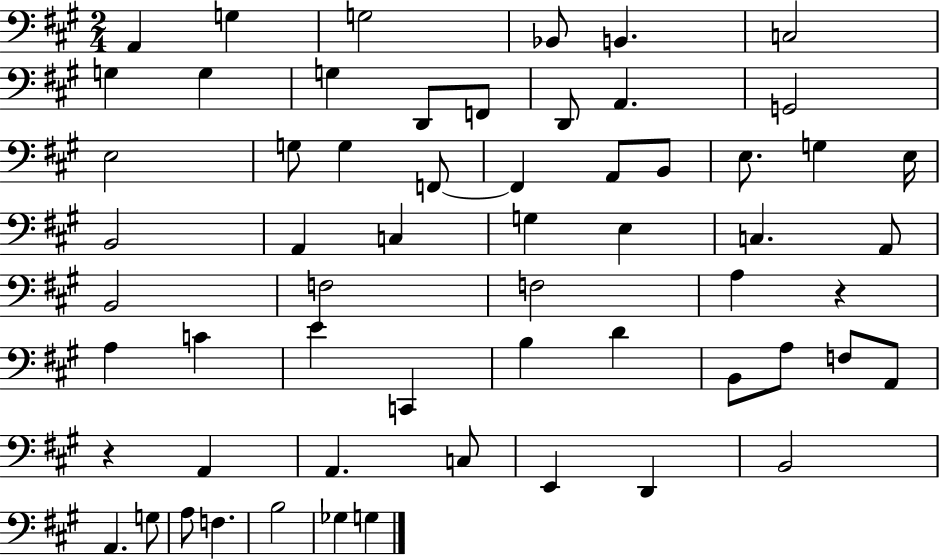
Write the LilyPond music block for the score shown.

{
  \clef bass
  \numericTimeSignature
  \time 2/4
  \key a \major
  a,4 g4 | g2 | bes,8 b,4. | c2 | \break g4 g4 | g4 d,8 f,8 | d,8 a,4. | g,2 | \break e2 | g8 g4 f,8~ | f,4 a,8 b,8 | e8. g4 e16 | \break b,2 | a,4 c4 | g4 e4 | c4. a,8 | \break b,2 | f2 | f2 | a4 r4 | \break a4 c'4 | e'4 c,4 | b4 d'4 | b,8 a8 f8 a,8 | \break r4 a,4 | a,4. c8 | e,4 d,4 | b,2 | \break a,4. g8 | a8 f4. | b2 | ges4 g4 | \break \bar "|."
}